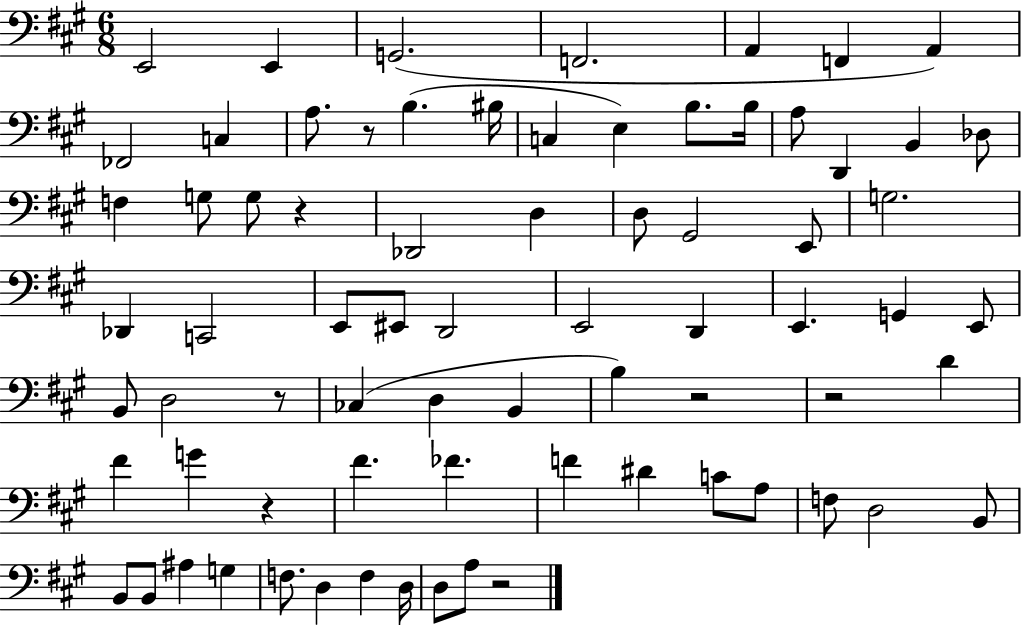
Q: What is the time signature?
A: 6/8